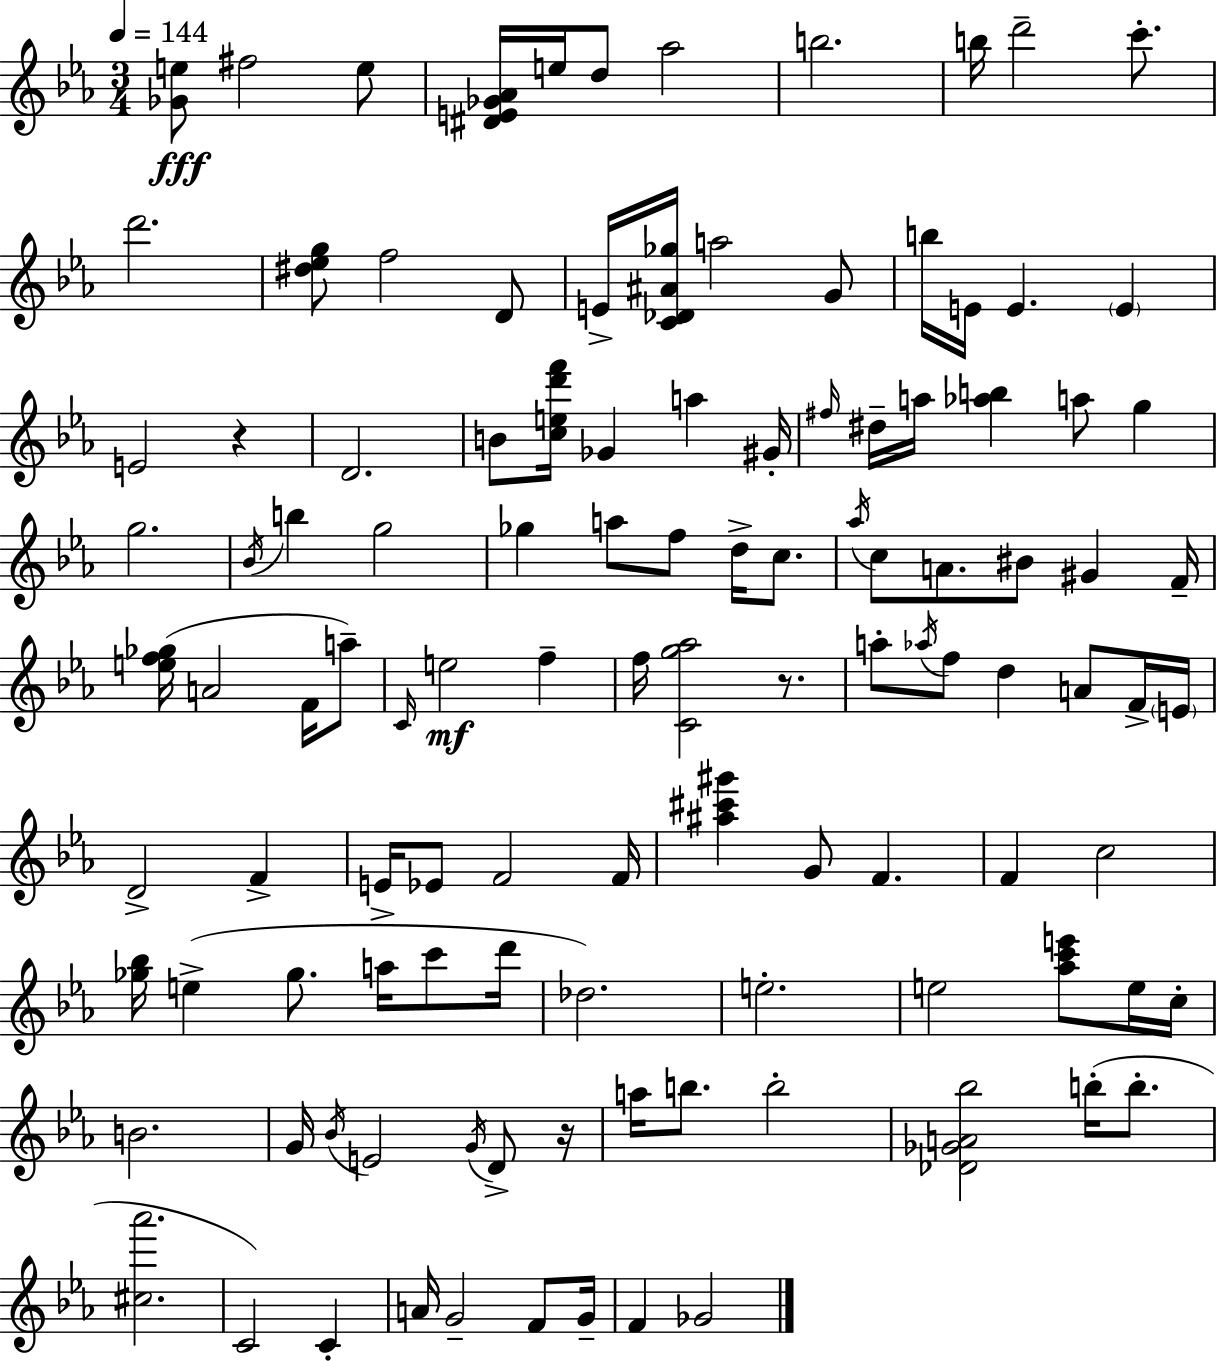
{
  \clef treble
  \numericTimeSignature
  \time 3/4
  \key c \minor
  \tempo 4 = 144
  <ges' e''>8\fff fis''2 e''8 | <dis' e' ges' aes'>16 e''16 d''8 aes''2 | b''2. | b''16 d'''2-- c'''8.-. | \break d'''2. | <dis'' ees'' g''>8 f''2 d'8 | e'16-> <c' des' ais' ges''>16 a''2 g'8 | b''16 e'16 e'4. \parenthesize e'4 | \break e'2 r4 | d'2. | b'8 <c'' e'' d''' f'''>16 ges'4 a''4 gis'16-. | \grace { fis''16 } dis''16-- a''16 <aes'' b''>4 a''8 g''4 | \break g''2. | \acciaccatura { bes'16 } b''4 g''2 | ges''4 a''8 f''8 d''16-> c''8. | \acciaccatura { aes''16 } c''8 a'8. bis'8 gis'4 f'16-- | \break <e'' f'' ges''>16( a'2 f'16 a''8--) | \grace { c'16 } e''2\mf f''4-- | f''16 <c' g'' aes''>2 r8. | a''8-. \acciaccatura { aes''16 } f''8 d''4 a'8 f'16-> \parenthesize e'16 | \break d'2-> f'4-> | e'16-> ees'8 f'2 f'16 | <ais'' cis''' gis'''>4 g'8 f'4. | f'4 c''2 | \break <ges'' bes''>16 e''4->( ges''8. a''16 c'''8 d'''16 | des''2.) | e''2.-. | e''2 <aes'' c''' e'''>8 e''16 c''16-. | \break b'2. | g'16 \acciaccatura { bes'16 } e'2 \acciaccatura { g'16 } d'8-> r16 | a''16 b''8. b''2-. | <des' ges' a' bes''>2 b''16-.( b''8.-. | \break <cis'' aes'''>2. | c'2) c'4-. | a'16 g'2-- f'8 g'16-- | f'4 ges'2 | \break \bar "|."
}